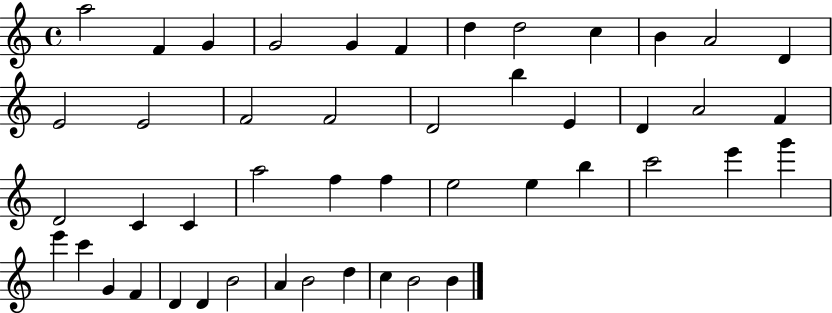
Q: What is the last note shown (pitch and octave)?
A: B4